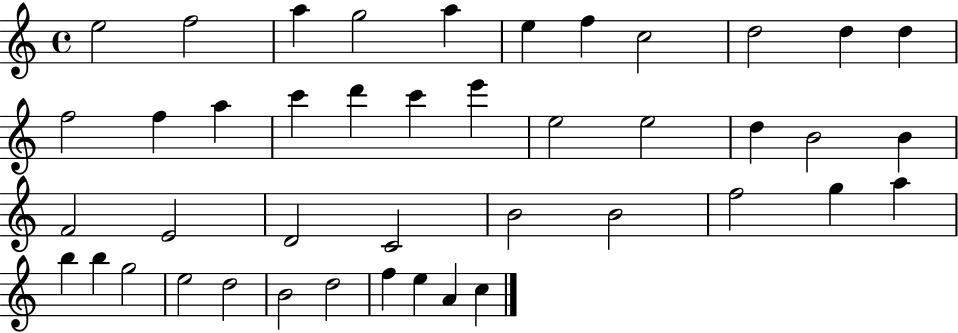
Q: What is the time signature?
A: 4/4